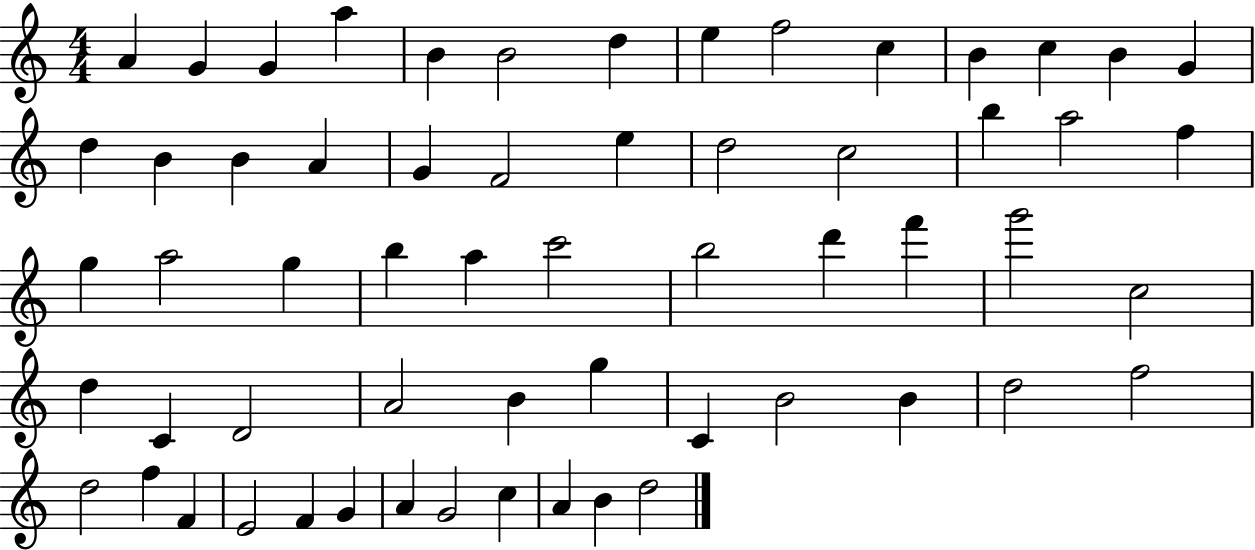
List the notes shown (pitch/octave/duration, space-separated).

A4/q G4/q G4/q A5/q B4/q B4/h D5/q E5/q F5/h C5/q B4/q C5/q B4/q G4/q D5/q B4/q B4/q A4/q G4/q F4/h E5/q D5/h C5/h B5/q A5/h F5/q G5/q A5/h G5/q B5/q A5/q C6/h B5/h D6/q F6/q G6/h C5/h D5/q C4/q D4/h A4/h B4/q G5/q C4/q B4/h B4/q D5/h F5/h D5/h F5/q F4/q E4/h F4/q G4/q A4/q G4/h C5/q A4/q B4/q D5/h